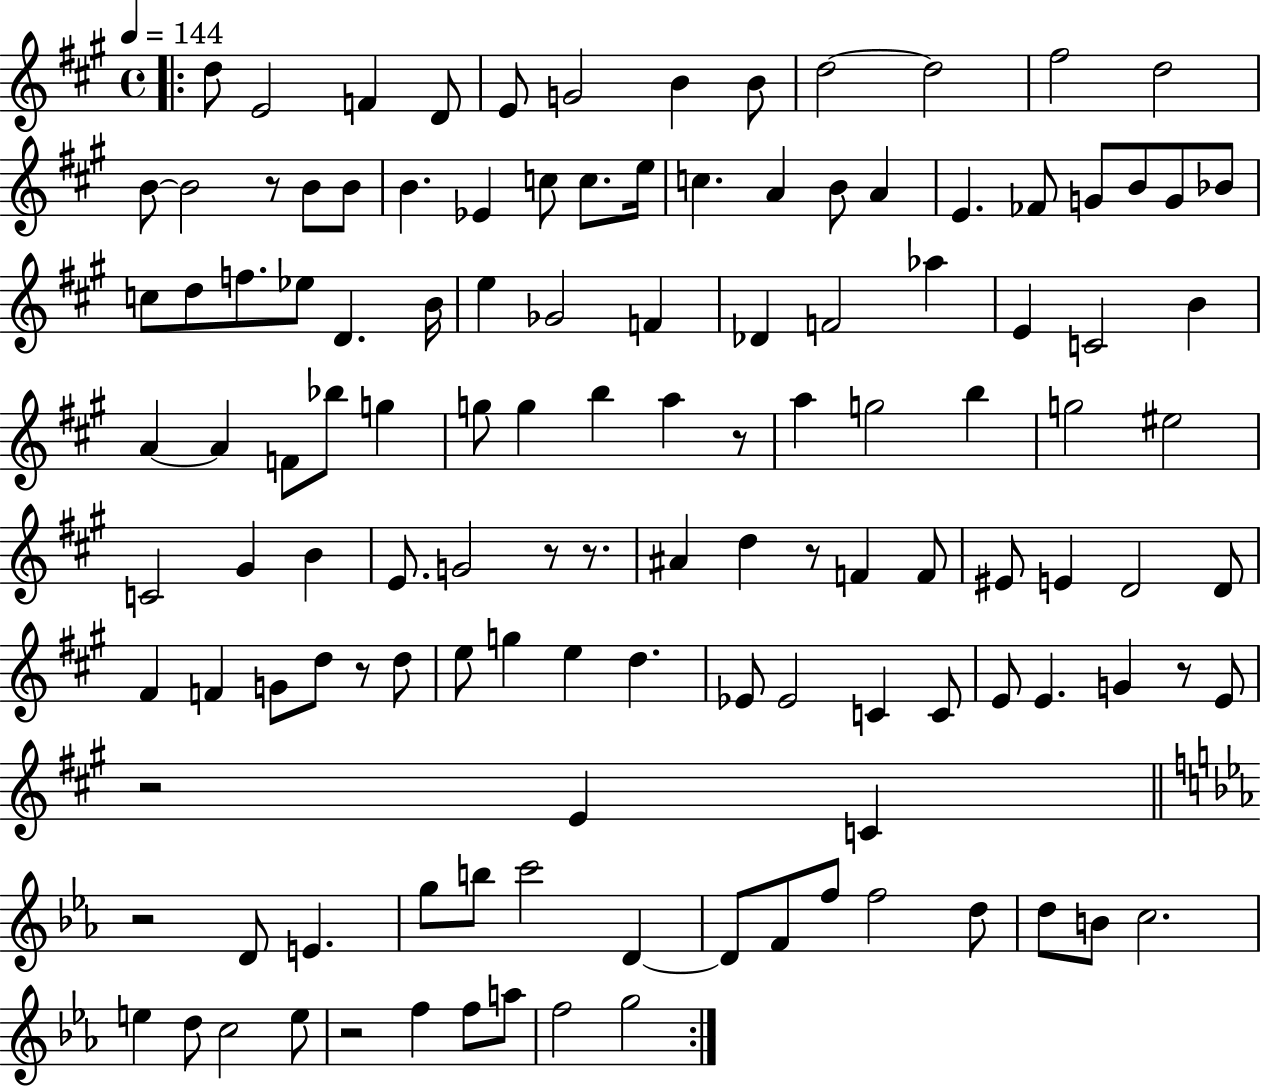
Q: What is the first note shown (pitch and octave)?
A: D5